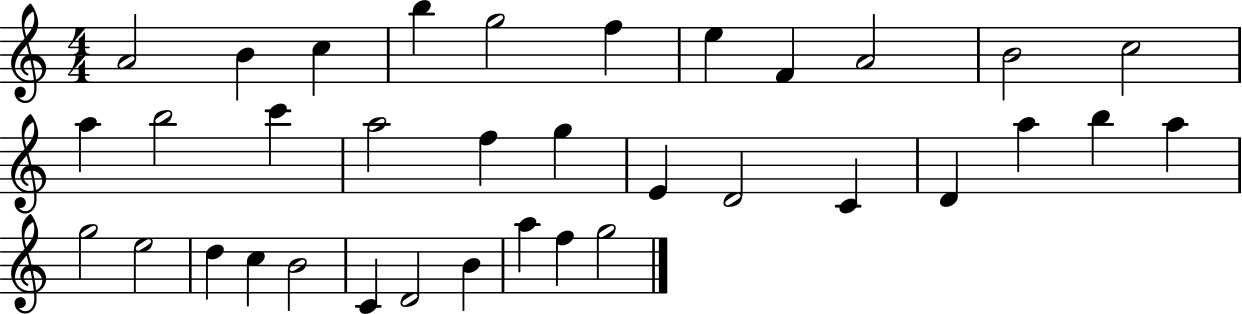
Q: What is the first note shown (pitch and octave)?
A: A4